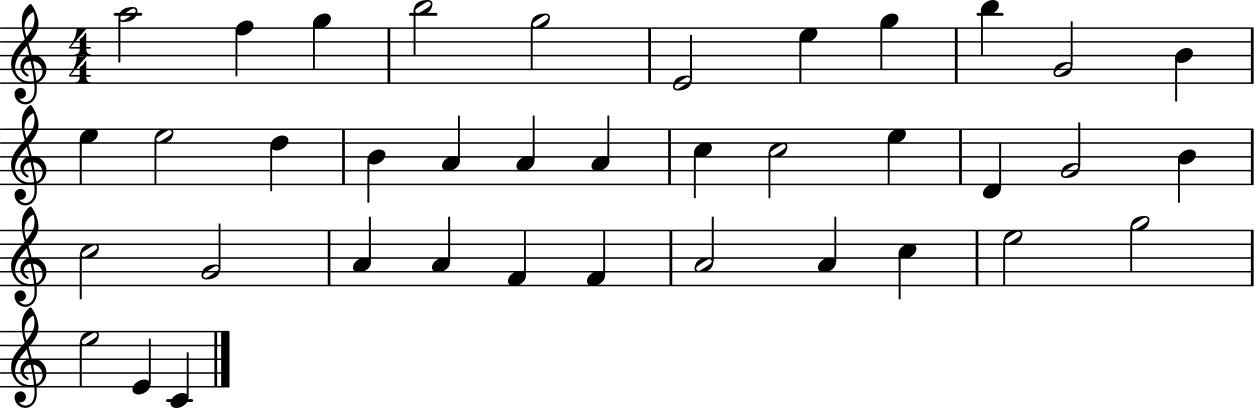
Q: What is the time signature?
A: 4/4